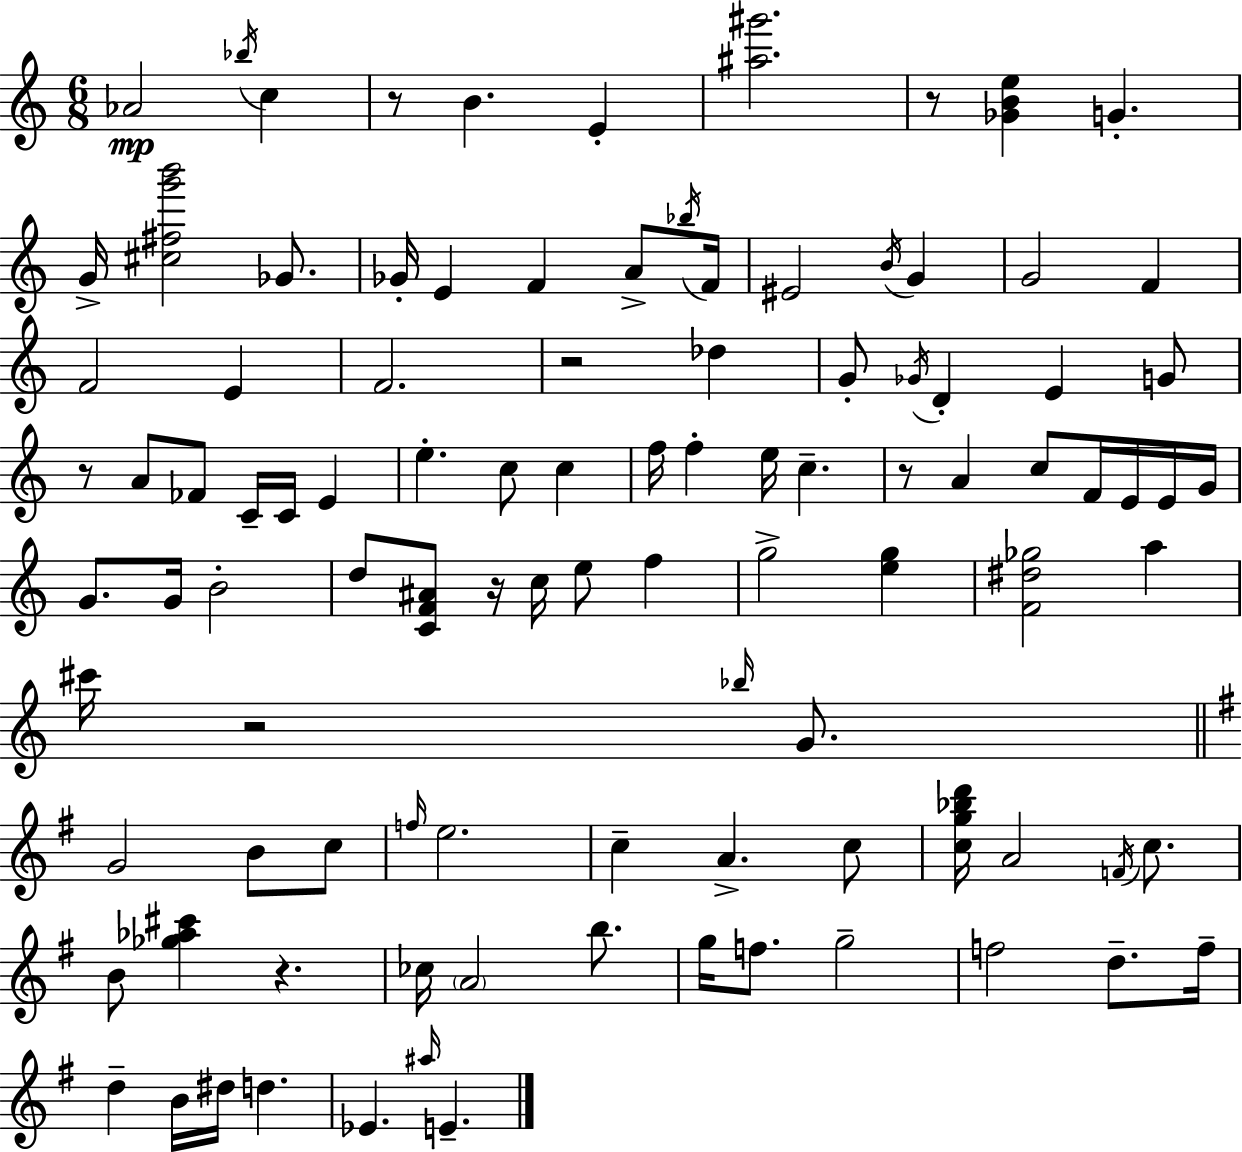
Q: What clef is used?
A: treble